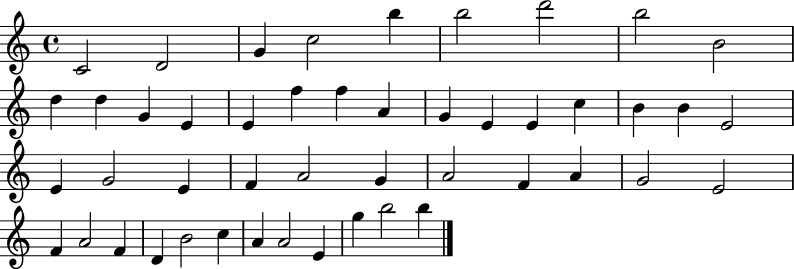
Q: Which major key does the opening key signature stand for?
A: C major